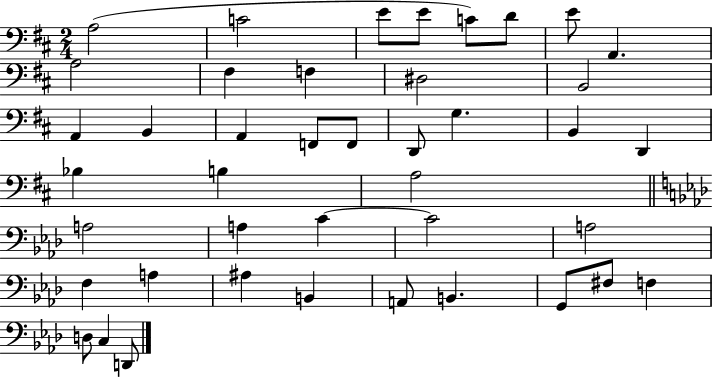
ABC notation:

X:1
T:
M:2/4
L:1/8
K:D clef=bass
(A,4 | =C4 | E E =C) D | E A,,3 |
A,4 | F,2 =F,2 | ^D,4 | B,,4 |
A,,2 B,,2 | A,,2 =F,, =F,, | D,, G,3 | B,,2 D,,2 |
_B,2 =B,2 | A,4 ||
K:Ab clef=bass
=A,4 | =A,2 C2- | C4 | =A,4 |
F,2 =A,2 | ^A,2 =B,,2 | =A,, =B,,3 | G,, ^F, =F,2 |
=D, C,2 =D,, |]